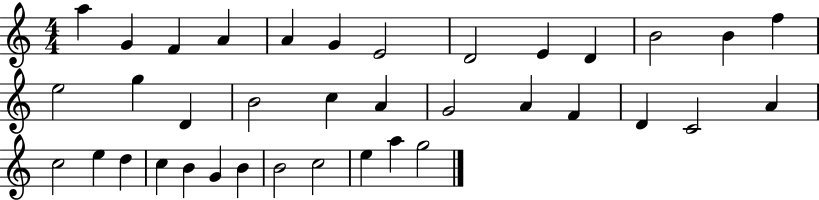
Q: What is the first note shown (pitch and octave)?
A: A5